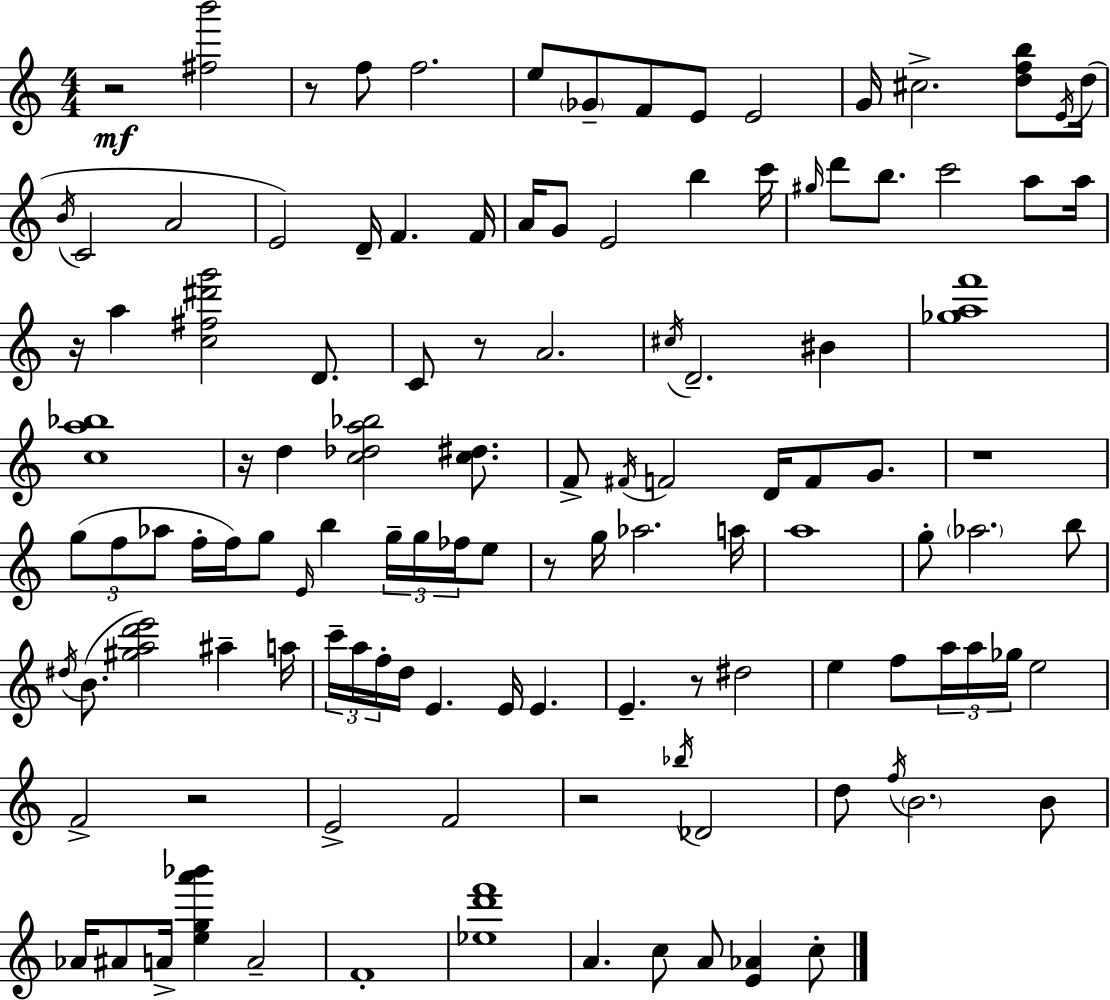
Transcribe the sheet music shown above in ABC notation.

X:1
T:
M:4/4
L:1/8
K:C
!mf!z4 [^fb']4 | z f f6 | e !tenuto!_G F E E4 | G/2 !accent!^c6 [dfb] {/E/2} (d/2 |
{/B/2} C4 A4 | E4) !tenuto!D/2 F3 F/2 | A/2 G E4 b2 c'/2 | {^g/2} d' b3/2 c'4 a a/2 |
z/2 a2 [c^f^d'g']4 =D3/2 | C z A6 | {/^c/2} !tenuto!D6 ^B2 | [_gaf']8 |
[ca_b]8 | z/2 d2 [c_da_b]4 [c^d]3/2 | !accent!F {/^F/2} =F4 D/2 =F G3/2 | z8 |
(3(g f _a .f/2 f/2) g {E/2} b2 (3!tenuto!g/2 g/2 _f/2 e | z g/2 _a6 =a/2 | a8 | .g _a6 b |
{/^d/2} (B3/2 [^ga=d'e']4) !tenuto!^a2 =a/2 | (3!tenuto!c'/2 a/2 .f/2 d/2 E3 E/2 E3 | !tenuto!E3 z ^d4 | e2 f (3a/2 a/2 _g/2 e4 |
!accent!F4 z4 | !accent!E4 F4 | z4 {/_b/2} _D4 | d {/f/2} B6 B |
_A/2 ^A !accent!=A/2 [eg=a'_b']2 !tenuto!=A4 | .F8 | [_ed'f']8 | A3 c A [E_A]2 .c |]